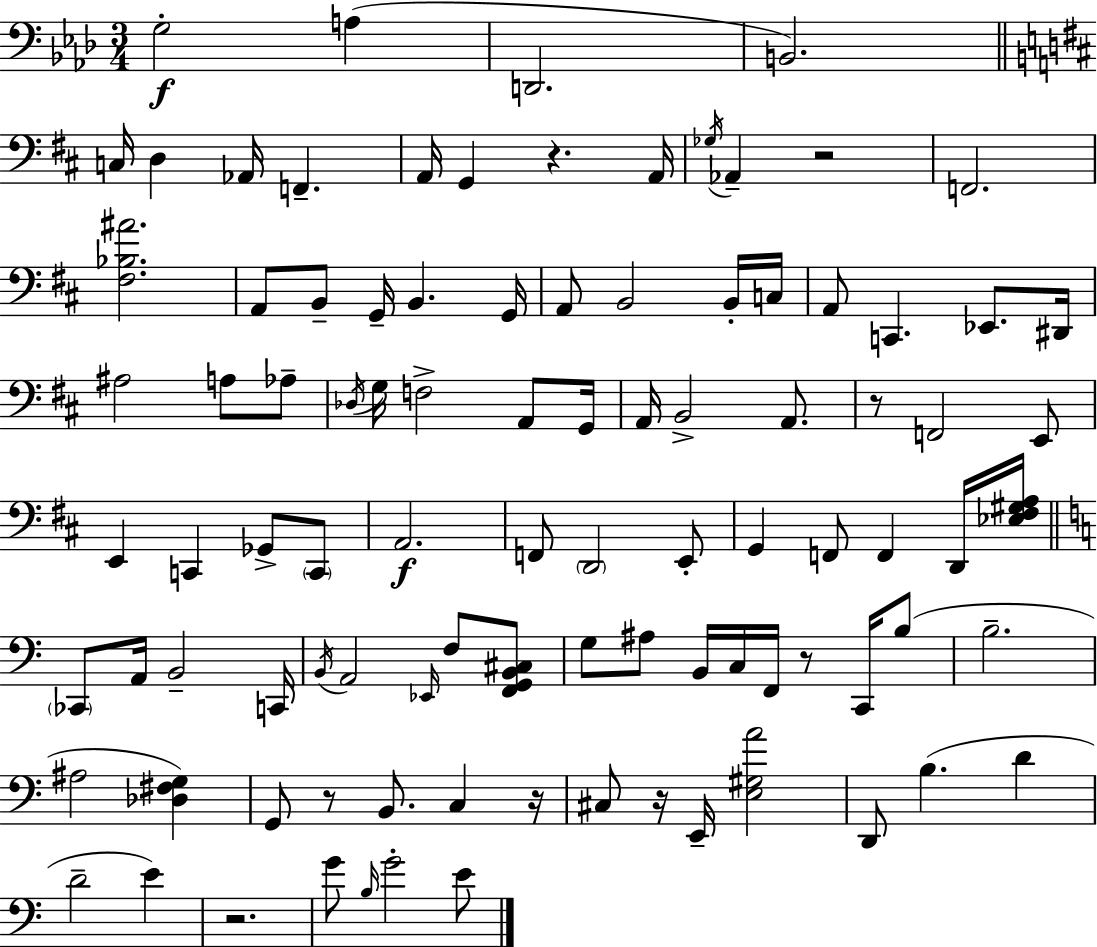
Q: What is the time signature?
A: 3/4